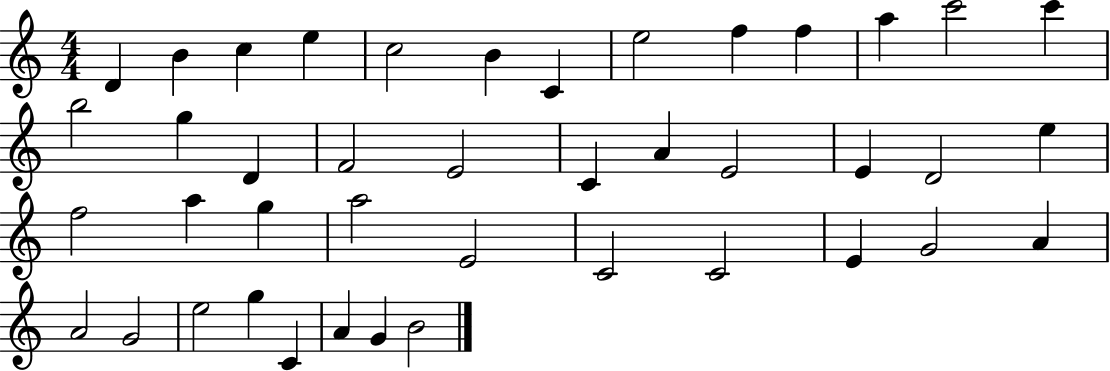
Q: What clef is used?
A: treble